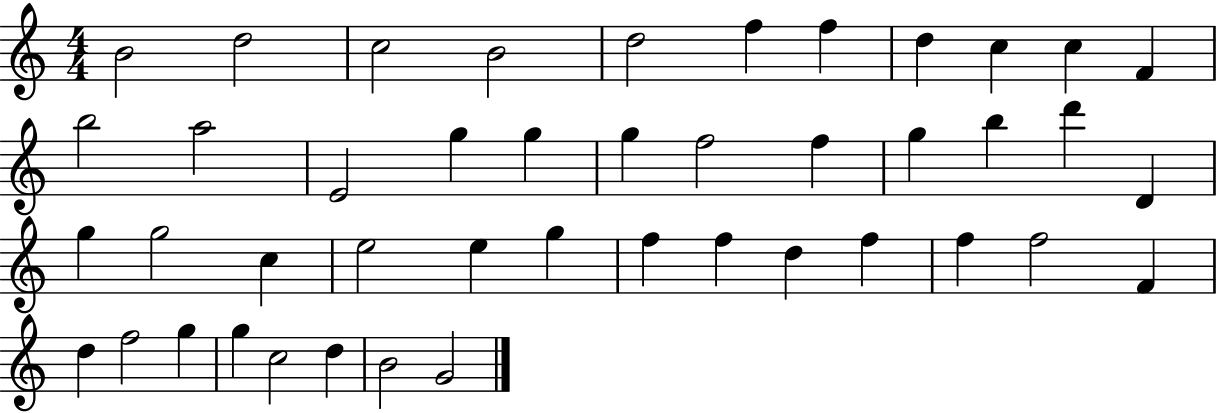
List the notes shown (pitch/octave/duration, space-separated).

B4/h D5/h C5/h B4/h D5/h F5/q F5/q D5/q C5/q C5/q F4/q B5/h A5/h E4/h G5/q G5/q G5/q F5/h F5/q G5/q B5/q D6/q D4/q G5/q G5/h C5/q E5/h E5/q G5/q F5/q F5/q D5/q F5/q F5/q F5/h F4/q D5/q F5/h G5/q G5/q C5/h D5/q B4/h G4/h